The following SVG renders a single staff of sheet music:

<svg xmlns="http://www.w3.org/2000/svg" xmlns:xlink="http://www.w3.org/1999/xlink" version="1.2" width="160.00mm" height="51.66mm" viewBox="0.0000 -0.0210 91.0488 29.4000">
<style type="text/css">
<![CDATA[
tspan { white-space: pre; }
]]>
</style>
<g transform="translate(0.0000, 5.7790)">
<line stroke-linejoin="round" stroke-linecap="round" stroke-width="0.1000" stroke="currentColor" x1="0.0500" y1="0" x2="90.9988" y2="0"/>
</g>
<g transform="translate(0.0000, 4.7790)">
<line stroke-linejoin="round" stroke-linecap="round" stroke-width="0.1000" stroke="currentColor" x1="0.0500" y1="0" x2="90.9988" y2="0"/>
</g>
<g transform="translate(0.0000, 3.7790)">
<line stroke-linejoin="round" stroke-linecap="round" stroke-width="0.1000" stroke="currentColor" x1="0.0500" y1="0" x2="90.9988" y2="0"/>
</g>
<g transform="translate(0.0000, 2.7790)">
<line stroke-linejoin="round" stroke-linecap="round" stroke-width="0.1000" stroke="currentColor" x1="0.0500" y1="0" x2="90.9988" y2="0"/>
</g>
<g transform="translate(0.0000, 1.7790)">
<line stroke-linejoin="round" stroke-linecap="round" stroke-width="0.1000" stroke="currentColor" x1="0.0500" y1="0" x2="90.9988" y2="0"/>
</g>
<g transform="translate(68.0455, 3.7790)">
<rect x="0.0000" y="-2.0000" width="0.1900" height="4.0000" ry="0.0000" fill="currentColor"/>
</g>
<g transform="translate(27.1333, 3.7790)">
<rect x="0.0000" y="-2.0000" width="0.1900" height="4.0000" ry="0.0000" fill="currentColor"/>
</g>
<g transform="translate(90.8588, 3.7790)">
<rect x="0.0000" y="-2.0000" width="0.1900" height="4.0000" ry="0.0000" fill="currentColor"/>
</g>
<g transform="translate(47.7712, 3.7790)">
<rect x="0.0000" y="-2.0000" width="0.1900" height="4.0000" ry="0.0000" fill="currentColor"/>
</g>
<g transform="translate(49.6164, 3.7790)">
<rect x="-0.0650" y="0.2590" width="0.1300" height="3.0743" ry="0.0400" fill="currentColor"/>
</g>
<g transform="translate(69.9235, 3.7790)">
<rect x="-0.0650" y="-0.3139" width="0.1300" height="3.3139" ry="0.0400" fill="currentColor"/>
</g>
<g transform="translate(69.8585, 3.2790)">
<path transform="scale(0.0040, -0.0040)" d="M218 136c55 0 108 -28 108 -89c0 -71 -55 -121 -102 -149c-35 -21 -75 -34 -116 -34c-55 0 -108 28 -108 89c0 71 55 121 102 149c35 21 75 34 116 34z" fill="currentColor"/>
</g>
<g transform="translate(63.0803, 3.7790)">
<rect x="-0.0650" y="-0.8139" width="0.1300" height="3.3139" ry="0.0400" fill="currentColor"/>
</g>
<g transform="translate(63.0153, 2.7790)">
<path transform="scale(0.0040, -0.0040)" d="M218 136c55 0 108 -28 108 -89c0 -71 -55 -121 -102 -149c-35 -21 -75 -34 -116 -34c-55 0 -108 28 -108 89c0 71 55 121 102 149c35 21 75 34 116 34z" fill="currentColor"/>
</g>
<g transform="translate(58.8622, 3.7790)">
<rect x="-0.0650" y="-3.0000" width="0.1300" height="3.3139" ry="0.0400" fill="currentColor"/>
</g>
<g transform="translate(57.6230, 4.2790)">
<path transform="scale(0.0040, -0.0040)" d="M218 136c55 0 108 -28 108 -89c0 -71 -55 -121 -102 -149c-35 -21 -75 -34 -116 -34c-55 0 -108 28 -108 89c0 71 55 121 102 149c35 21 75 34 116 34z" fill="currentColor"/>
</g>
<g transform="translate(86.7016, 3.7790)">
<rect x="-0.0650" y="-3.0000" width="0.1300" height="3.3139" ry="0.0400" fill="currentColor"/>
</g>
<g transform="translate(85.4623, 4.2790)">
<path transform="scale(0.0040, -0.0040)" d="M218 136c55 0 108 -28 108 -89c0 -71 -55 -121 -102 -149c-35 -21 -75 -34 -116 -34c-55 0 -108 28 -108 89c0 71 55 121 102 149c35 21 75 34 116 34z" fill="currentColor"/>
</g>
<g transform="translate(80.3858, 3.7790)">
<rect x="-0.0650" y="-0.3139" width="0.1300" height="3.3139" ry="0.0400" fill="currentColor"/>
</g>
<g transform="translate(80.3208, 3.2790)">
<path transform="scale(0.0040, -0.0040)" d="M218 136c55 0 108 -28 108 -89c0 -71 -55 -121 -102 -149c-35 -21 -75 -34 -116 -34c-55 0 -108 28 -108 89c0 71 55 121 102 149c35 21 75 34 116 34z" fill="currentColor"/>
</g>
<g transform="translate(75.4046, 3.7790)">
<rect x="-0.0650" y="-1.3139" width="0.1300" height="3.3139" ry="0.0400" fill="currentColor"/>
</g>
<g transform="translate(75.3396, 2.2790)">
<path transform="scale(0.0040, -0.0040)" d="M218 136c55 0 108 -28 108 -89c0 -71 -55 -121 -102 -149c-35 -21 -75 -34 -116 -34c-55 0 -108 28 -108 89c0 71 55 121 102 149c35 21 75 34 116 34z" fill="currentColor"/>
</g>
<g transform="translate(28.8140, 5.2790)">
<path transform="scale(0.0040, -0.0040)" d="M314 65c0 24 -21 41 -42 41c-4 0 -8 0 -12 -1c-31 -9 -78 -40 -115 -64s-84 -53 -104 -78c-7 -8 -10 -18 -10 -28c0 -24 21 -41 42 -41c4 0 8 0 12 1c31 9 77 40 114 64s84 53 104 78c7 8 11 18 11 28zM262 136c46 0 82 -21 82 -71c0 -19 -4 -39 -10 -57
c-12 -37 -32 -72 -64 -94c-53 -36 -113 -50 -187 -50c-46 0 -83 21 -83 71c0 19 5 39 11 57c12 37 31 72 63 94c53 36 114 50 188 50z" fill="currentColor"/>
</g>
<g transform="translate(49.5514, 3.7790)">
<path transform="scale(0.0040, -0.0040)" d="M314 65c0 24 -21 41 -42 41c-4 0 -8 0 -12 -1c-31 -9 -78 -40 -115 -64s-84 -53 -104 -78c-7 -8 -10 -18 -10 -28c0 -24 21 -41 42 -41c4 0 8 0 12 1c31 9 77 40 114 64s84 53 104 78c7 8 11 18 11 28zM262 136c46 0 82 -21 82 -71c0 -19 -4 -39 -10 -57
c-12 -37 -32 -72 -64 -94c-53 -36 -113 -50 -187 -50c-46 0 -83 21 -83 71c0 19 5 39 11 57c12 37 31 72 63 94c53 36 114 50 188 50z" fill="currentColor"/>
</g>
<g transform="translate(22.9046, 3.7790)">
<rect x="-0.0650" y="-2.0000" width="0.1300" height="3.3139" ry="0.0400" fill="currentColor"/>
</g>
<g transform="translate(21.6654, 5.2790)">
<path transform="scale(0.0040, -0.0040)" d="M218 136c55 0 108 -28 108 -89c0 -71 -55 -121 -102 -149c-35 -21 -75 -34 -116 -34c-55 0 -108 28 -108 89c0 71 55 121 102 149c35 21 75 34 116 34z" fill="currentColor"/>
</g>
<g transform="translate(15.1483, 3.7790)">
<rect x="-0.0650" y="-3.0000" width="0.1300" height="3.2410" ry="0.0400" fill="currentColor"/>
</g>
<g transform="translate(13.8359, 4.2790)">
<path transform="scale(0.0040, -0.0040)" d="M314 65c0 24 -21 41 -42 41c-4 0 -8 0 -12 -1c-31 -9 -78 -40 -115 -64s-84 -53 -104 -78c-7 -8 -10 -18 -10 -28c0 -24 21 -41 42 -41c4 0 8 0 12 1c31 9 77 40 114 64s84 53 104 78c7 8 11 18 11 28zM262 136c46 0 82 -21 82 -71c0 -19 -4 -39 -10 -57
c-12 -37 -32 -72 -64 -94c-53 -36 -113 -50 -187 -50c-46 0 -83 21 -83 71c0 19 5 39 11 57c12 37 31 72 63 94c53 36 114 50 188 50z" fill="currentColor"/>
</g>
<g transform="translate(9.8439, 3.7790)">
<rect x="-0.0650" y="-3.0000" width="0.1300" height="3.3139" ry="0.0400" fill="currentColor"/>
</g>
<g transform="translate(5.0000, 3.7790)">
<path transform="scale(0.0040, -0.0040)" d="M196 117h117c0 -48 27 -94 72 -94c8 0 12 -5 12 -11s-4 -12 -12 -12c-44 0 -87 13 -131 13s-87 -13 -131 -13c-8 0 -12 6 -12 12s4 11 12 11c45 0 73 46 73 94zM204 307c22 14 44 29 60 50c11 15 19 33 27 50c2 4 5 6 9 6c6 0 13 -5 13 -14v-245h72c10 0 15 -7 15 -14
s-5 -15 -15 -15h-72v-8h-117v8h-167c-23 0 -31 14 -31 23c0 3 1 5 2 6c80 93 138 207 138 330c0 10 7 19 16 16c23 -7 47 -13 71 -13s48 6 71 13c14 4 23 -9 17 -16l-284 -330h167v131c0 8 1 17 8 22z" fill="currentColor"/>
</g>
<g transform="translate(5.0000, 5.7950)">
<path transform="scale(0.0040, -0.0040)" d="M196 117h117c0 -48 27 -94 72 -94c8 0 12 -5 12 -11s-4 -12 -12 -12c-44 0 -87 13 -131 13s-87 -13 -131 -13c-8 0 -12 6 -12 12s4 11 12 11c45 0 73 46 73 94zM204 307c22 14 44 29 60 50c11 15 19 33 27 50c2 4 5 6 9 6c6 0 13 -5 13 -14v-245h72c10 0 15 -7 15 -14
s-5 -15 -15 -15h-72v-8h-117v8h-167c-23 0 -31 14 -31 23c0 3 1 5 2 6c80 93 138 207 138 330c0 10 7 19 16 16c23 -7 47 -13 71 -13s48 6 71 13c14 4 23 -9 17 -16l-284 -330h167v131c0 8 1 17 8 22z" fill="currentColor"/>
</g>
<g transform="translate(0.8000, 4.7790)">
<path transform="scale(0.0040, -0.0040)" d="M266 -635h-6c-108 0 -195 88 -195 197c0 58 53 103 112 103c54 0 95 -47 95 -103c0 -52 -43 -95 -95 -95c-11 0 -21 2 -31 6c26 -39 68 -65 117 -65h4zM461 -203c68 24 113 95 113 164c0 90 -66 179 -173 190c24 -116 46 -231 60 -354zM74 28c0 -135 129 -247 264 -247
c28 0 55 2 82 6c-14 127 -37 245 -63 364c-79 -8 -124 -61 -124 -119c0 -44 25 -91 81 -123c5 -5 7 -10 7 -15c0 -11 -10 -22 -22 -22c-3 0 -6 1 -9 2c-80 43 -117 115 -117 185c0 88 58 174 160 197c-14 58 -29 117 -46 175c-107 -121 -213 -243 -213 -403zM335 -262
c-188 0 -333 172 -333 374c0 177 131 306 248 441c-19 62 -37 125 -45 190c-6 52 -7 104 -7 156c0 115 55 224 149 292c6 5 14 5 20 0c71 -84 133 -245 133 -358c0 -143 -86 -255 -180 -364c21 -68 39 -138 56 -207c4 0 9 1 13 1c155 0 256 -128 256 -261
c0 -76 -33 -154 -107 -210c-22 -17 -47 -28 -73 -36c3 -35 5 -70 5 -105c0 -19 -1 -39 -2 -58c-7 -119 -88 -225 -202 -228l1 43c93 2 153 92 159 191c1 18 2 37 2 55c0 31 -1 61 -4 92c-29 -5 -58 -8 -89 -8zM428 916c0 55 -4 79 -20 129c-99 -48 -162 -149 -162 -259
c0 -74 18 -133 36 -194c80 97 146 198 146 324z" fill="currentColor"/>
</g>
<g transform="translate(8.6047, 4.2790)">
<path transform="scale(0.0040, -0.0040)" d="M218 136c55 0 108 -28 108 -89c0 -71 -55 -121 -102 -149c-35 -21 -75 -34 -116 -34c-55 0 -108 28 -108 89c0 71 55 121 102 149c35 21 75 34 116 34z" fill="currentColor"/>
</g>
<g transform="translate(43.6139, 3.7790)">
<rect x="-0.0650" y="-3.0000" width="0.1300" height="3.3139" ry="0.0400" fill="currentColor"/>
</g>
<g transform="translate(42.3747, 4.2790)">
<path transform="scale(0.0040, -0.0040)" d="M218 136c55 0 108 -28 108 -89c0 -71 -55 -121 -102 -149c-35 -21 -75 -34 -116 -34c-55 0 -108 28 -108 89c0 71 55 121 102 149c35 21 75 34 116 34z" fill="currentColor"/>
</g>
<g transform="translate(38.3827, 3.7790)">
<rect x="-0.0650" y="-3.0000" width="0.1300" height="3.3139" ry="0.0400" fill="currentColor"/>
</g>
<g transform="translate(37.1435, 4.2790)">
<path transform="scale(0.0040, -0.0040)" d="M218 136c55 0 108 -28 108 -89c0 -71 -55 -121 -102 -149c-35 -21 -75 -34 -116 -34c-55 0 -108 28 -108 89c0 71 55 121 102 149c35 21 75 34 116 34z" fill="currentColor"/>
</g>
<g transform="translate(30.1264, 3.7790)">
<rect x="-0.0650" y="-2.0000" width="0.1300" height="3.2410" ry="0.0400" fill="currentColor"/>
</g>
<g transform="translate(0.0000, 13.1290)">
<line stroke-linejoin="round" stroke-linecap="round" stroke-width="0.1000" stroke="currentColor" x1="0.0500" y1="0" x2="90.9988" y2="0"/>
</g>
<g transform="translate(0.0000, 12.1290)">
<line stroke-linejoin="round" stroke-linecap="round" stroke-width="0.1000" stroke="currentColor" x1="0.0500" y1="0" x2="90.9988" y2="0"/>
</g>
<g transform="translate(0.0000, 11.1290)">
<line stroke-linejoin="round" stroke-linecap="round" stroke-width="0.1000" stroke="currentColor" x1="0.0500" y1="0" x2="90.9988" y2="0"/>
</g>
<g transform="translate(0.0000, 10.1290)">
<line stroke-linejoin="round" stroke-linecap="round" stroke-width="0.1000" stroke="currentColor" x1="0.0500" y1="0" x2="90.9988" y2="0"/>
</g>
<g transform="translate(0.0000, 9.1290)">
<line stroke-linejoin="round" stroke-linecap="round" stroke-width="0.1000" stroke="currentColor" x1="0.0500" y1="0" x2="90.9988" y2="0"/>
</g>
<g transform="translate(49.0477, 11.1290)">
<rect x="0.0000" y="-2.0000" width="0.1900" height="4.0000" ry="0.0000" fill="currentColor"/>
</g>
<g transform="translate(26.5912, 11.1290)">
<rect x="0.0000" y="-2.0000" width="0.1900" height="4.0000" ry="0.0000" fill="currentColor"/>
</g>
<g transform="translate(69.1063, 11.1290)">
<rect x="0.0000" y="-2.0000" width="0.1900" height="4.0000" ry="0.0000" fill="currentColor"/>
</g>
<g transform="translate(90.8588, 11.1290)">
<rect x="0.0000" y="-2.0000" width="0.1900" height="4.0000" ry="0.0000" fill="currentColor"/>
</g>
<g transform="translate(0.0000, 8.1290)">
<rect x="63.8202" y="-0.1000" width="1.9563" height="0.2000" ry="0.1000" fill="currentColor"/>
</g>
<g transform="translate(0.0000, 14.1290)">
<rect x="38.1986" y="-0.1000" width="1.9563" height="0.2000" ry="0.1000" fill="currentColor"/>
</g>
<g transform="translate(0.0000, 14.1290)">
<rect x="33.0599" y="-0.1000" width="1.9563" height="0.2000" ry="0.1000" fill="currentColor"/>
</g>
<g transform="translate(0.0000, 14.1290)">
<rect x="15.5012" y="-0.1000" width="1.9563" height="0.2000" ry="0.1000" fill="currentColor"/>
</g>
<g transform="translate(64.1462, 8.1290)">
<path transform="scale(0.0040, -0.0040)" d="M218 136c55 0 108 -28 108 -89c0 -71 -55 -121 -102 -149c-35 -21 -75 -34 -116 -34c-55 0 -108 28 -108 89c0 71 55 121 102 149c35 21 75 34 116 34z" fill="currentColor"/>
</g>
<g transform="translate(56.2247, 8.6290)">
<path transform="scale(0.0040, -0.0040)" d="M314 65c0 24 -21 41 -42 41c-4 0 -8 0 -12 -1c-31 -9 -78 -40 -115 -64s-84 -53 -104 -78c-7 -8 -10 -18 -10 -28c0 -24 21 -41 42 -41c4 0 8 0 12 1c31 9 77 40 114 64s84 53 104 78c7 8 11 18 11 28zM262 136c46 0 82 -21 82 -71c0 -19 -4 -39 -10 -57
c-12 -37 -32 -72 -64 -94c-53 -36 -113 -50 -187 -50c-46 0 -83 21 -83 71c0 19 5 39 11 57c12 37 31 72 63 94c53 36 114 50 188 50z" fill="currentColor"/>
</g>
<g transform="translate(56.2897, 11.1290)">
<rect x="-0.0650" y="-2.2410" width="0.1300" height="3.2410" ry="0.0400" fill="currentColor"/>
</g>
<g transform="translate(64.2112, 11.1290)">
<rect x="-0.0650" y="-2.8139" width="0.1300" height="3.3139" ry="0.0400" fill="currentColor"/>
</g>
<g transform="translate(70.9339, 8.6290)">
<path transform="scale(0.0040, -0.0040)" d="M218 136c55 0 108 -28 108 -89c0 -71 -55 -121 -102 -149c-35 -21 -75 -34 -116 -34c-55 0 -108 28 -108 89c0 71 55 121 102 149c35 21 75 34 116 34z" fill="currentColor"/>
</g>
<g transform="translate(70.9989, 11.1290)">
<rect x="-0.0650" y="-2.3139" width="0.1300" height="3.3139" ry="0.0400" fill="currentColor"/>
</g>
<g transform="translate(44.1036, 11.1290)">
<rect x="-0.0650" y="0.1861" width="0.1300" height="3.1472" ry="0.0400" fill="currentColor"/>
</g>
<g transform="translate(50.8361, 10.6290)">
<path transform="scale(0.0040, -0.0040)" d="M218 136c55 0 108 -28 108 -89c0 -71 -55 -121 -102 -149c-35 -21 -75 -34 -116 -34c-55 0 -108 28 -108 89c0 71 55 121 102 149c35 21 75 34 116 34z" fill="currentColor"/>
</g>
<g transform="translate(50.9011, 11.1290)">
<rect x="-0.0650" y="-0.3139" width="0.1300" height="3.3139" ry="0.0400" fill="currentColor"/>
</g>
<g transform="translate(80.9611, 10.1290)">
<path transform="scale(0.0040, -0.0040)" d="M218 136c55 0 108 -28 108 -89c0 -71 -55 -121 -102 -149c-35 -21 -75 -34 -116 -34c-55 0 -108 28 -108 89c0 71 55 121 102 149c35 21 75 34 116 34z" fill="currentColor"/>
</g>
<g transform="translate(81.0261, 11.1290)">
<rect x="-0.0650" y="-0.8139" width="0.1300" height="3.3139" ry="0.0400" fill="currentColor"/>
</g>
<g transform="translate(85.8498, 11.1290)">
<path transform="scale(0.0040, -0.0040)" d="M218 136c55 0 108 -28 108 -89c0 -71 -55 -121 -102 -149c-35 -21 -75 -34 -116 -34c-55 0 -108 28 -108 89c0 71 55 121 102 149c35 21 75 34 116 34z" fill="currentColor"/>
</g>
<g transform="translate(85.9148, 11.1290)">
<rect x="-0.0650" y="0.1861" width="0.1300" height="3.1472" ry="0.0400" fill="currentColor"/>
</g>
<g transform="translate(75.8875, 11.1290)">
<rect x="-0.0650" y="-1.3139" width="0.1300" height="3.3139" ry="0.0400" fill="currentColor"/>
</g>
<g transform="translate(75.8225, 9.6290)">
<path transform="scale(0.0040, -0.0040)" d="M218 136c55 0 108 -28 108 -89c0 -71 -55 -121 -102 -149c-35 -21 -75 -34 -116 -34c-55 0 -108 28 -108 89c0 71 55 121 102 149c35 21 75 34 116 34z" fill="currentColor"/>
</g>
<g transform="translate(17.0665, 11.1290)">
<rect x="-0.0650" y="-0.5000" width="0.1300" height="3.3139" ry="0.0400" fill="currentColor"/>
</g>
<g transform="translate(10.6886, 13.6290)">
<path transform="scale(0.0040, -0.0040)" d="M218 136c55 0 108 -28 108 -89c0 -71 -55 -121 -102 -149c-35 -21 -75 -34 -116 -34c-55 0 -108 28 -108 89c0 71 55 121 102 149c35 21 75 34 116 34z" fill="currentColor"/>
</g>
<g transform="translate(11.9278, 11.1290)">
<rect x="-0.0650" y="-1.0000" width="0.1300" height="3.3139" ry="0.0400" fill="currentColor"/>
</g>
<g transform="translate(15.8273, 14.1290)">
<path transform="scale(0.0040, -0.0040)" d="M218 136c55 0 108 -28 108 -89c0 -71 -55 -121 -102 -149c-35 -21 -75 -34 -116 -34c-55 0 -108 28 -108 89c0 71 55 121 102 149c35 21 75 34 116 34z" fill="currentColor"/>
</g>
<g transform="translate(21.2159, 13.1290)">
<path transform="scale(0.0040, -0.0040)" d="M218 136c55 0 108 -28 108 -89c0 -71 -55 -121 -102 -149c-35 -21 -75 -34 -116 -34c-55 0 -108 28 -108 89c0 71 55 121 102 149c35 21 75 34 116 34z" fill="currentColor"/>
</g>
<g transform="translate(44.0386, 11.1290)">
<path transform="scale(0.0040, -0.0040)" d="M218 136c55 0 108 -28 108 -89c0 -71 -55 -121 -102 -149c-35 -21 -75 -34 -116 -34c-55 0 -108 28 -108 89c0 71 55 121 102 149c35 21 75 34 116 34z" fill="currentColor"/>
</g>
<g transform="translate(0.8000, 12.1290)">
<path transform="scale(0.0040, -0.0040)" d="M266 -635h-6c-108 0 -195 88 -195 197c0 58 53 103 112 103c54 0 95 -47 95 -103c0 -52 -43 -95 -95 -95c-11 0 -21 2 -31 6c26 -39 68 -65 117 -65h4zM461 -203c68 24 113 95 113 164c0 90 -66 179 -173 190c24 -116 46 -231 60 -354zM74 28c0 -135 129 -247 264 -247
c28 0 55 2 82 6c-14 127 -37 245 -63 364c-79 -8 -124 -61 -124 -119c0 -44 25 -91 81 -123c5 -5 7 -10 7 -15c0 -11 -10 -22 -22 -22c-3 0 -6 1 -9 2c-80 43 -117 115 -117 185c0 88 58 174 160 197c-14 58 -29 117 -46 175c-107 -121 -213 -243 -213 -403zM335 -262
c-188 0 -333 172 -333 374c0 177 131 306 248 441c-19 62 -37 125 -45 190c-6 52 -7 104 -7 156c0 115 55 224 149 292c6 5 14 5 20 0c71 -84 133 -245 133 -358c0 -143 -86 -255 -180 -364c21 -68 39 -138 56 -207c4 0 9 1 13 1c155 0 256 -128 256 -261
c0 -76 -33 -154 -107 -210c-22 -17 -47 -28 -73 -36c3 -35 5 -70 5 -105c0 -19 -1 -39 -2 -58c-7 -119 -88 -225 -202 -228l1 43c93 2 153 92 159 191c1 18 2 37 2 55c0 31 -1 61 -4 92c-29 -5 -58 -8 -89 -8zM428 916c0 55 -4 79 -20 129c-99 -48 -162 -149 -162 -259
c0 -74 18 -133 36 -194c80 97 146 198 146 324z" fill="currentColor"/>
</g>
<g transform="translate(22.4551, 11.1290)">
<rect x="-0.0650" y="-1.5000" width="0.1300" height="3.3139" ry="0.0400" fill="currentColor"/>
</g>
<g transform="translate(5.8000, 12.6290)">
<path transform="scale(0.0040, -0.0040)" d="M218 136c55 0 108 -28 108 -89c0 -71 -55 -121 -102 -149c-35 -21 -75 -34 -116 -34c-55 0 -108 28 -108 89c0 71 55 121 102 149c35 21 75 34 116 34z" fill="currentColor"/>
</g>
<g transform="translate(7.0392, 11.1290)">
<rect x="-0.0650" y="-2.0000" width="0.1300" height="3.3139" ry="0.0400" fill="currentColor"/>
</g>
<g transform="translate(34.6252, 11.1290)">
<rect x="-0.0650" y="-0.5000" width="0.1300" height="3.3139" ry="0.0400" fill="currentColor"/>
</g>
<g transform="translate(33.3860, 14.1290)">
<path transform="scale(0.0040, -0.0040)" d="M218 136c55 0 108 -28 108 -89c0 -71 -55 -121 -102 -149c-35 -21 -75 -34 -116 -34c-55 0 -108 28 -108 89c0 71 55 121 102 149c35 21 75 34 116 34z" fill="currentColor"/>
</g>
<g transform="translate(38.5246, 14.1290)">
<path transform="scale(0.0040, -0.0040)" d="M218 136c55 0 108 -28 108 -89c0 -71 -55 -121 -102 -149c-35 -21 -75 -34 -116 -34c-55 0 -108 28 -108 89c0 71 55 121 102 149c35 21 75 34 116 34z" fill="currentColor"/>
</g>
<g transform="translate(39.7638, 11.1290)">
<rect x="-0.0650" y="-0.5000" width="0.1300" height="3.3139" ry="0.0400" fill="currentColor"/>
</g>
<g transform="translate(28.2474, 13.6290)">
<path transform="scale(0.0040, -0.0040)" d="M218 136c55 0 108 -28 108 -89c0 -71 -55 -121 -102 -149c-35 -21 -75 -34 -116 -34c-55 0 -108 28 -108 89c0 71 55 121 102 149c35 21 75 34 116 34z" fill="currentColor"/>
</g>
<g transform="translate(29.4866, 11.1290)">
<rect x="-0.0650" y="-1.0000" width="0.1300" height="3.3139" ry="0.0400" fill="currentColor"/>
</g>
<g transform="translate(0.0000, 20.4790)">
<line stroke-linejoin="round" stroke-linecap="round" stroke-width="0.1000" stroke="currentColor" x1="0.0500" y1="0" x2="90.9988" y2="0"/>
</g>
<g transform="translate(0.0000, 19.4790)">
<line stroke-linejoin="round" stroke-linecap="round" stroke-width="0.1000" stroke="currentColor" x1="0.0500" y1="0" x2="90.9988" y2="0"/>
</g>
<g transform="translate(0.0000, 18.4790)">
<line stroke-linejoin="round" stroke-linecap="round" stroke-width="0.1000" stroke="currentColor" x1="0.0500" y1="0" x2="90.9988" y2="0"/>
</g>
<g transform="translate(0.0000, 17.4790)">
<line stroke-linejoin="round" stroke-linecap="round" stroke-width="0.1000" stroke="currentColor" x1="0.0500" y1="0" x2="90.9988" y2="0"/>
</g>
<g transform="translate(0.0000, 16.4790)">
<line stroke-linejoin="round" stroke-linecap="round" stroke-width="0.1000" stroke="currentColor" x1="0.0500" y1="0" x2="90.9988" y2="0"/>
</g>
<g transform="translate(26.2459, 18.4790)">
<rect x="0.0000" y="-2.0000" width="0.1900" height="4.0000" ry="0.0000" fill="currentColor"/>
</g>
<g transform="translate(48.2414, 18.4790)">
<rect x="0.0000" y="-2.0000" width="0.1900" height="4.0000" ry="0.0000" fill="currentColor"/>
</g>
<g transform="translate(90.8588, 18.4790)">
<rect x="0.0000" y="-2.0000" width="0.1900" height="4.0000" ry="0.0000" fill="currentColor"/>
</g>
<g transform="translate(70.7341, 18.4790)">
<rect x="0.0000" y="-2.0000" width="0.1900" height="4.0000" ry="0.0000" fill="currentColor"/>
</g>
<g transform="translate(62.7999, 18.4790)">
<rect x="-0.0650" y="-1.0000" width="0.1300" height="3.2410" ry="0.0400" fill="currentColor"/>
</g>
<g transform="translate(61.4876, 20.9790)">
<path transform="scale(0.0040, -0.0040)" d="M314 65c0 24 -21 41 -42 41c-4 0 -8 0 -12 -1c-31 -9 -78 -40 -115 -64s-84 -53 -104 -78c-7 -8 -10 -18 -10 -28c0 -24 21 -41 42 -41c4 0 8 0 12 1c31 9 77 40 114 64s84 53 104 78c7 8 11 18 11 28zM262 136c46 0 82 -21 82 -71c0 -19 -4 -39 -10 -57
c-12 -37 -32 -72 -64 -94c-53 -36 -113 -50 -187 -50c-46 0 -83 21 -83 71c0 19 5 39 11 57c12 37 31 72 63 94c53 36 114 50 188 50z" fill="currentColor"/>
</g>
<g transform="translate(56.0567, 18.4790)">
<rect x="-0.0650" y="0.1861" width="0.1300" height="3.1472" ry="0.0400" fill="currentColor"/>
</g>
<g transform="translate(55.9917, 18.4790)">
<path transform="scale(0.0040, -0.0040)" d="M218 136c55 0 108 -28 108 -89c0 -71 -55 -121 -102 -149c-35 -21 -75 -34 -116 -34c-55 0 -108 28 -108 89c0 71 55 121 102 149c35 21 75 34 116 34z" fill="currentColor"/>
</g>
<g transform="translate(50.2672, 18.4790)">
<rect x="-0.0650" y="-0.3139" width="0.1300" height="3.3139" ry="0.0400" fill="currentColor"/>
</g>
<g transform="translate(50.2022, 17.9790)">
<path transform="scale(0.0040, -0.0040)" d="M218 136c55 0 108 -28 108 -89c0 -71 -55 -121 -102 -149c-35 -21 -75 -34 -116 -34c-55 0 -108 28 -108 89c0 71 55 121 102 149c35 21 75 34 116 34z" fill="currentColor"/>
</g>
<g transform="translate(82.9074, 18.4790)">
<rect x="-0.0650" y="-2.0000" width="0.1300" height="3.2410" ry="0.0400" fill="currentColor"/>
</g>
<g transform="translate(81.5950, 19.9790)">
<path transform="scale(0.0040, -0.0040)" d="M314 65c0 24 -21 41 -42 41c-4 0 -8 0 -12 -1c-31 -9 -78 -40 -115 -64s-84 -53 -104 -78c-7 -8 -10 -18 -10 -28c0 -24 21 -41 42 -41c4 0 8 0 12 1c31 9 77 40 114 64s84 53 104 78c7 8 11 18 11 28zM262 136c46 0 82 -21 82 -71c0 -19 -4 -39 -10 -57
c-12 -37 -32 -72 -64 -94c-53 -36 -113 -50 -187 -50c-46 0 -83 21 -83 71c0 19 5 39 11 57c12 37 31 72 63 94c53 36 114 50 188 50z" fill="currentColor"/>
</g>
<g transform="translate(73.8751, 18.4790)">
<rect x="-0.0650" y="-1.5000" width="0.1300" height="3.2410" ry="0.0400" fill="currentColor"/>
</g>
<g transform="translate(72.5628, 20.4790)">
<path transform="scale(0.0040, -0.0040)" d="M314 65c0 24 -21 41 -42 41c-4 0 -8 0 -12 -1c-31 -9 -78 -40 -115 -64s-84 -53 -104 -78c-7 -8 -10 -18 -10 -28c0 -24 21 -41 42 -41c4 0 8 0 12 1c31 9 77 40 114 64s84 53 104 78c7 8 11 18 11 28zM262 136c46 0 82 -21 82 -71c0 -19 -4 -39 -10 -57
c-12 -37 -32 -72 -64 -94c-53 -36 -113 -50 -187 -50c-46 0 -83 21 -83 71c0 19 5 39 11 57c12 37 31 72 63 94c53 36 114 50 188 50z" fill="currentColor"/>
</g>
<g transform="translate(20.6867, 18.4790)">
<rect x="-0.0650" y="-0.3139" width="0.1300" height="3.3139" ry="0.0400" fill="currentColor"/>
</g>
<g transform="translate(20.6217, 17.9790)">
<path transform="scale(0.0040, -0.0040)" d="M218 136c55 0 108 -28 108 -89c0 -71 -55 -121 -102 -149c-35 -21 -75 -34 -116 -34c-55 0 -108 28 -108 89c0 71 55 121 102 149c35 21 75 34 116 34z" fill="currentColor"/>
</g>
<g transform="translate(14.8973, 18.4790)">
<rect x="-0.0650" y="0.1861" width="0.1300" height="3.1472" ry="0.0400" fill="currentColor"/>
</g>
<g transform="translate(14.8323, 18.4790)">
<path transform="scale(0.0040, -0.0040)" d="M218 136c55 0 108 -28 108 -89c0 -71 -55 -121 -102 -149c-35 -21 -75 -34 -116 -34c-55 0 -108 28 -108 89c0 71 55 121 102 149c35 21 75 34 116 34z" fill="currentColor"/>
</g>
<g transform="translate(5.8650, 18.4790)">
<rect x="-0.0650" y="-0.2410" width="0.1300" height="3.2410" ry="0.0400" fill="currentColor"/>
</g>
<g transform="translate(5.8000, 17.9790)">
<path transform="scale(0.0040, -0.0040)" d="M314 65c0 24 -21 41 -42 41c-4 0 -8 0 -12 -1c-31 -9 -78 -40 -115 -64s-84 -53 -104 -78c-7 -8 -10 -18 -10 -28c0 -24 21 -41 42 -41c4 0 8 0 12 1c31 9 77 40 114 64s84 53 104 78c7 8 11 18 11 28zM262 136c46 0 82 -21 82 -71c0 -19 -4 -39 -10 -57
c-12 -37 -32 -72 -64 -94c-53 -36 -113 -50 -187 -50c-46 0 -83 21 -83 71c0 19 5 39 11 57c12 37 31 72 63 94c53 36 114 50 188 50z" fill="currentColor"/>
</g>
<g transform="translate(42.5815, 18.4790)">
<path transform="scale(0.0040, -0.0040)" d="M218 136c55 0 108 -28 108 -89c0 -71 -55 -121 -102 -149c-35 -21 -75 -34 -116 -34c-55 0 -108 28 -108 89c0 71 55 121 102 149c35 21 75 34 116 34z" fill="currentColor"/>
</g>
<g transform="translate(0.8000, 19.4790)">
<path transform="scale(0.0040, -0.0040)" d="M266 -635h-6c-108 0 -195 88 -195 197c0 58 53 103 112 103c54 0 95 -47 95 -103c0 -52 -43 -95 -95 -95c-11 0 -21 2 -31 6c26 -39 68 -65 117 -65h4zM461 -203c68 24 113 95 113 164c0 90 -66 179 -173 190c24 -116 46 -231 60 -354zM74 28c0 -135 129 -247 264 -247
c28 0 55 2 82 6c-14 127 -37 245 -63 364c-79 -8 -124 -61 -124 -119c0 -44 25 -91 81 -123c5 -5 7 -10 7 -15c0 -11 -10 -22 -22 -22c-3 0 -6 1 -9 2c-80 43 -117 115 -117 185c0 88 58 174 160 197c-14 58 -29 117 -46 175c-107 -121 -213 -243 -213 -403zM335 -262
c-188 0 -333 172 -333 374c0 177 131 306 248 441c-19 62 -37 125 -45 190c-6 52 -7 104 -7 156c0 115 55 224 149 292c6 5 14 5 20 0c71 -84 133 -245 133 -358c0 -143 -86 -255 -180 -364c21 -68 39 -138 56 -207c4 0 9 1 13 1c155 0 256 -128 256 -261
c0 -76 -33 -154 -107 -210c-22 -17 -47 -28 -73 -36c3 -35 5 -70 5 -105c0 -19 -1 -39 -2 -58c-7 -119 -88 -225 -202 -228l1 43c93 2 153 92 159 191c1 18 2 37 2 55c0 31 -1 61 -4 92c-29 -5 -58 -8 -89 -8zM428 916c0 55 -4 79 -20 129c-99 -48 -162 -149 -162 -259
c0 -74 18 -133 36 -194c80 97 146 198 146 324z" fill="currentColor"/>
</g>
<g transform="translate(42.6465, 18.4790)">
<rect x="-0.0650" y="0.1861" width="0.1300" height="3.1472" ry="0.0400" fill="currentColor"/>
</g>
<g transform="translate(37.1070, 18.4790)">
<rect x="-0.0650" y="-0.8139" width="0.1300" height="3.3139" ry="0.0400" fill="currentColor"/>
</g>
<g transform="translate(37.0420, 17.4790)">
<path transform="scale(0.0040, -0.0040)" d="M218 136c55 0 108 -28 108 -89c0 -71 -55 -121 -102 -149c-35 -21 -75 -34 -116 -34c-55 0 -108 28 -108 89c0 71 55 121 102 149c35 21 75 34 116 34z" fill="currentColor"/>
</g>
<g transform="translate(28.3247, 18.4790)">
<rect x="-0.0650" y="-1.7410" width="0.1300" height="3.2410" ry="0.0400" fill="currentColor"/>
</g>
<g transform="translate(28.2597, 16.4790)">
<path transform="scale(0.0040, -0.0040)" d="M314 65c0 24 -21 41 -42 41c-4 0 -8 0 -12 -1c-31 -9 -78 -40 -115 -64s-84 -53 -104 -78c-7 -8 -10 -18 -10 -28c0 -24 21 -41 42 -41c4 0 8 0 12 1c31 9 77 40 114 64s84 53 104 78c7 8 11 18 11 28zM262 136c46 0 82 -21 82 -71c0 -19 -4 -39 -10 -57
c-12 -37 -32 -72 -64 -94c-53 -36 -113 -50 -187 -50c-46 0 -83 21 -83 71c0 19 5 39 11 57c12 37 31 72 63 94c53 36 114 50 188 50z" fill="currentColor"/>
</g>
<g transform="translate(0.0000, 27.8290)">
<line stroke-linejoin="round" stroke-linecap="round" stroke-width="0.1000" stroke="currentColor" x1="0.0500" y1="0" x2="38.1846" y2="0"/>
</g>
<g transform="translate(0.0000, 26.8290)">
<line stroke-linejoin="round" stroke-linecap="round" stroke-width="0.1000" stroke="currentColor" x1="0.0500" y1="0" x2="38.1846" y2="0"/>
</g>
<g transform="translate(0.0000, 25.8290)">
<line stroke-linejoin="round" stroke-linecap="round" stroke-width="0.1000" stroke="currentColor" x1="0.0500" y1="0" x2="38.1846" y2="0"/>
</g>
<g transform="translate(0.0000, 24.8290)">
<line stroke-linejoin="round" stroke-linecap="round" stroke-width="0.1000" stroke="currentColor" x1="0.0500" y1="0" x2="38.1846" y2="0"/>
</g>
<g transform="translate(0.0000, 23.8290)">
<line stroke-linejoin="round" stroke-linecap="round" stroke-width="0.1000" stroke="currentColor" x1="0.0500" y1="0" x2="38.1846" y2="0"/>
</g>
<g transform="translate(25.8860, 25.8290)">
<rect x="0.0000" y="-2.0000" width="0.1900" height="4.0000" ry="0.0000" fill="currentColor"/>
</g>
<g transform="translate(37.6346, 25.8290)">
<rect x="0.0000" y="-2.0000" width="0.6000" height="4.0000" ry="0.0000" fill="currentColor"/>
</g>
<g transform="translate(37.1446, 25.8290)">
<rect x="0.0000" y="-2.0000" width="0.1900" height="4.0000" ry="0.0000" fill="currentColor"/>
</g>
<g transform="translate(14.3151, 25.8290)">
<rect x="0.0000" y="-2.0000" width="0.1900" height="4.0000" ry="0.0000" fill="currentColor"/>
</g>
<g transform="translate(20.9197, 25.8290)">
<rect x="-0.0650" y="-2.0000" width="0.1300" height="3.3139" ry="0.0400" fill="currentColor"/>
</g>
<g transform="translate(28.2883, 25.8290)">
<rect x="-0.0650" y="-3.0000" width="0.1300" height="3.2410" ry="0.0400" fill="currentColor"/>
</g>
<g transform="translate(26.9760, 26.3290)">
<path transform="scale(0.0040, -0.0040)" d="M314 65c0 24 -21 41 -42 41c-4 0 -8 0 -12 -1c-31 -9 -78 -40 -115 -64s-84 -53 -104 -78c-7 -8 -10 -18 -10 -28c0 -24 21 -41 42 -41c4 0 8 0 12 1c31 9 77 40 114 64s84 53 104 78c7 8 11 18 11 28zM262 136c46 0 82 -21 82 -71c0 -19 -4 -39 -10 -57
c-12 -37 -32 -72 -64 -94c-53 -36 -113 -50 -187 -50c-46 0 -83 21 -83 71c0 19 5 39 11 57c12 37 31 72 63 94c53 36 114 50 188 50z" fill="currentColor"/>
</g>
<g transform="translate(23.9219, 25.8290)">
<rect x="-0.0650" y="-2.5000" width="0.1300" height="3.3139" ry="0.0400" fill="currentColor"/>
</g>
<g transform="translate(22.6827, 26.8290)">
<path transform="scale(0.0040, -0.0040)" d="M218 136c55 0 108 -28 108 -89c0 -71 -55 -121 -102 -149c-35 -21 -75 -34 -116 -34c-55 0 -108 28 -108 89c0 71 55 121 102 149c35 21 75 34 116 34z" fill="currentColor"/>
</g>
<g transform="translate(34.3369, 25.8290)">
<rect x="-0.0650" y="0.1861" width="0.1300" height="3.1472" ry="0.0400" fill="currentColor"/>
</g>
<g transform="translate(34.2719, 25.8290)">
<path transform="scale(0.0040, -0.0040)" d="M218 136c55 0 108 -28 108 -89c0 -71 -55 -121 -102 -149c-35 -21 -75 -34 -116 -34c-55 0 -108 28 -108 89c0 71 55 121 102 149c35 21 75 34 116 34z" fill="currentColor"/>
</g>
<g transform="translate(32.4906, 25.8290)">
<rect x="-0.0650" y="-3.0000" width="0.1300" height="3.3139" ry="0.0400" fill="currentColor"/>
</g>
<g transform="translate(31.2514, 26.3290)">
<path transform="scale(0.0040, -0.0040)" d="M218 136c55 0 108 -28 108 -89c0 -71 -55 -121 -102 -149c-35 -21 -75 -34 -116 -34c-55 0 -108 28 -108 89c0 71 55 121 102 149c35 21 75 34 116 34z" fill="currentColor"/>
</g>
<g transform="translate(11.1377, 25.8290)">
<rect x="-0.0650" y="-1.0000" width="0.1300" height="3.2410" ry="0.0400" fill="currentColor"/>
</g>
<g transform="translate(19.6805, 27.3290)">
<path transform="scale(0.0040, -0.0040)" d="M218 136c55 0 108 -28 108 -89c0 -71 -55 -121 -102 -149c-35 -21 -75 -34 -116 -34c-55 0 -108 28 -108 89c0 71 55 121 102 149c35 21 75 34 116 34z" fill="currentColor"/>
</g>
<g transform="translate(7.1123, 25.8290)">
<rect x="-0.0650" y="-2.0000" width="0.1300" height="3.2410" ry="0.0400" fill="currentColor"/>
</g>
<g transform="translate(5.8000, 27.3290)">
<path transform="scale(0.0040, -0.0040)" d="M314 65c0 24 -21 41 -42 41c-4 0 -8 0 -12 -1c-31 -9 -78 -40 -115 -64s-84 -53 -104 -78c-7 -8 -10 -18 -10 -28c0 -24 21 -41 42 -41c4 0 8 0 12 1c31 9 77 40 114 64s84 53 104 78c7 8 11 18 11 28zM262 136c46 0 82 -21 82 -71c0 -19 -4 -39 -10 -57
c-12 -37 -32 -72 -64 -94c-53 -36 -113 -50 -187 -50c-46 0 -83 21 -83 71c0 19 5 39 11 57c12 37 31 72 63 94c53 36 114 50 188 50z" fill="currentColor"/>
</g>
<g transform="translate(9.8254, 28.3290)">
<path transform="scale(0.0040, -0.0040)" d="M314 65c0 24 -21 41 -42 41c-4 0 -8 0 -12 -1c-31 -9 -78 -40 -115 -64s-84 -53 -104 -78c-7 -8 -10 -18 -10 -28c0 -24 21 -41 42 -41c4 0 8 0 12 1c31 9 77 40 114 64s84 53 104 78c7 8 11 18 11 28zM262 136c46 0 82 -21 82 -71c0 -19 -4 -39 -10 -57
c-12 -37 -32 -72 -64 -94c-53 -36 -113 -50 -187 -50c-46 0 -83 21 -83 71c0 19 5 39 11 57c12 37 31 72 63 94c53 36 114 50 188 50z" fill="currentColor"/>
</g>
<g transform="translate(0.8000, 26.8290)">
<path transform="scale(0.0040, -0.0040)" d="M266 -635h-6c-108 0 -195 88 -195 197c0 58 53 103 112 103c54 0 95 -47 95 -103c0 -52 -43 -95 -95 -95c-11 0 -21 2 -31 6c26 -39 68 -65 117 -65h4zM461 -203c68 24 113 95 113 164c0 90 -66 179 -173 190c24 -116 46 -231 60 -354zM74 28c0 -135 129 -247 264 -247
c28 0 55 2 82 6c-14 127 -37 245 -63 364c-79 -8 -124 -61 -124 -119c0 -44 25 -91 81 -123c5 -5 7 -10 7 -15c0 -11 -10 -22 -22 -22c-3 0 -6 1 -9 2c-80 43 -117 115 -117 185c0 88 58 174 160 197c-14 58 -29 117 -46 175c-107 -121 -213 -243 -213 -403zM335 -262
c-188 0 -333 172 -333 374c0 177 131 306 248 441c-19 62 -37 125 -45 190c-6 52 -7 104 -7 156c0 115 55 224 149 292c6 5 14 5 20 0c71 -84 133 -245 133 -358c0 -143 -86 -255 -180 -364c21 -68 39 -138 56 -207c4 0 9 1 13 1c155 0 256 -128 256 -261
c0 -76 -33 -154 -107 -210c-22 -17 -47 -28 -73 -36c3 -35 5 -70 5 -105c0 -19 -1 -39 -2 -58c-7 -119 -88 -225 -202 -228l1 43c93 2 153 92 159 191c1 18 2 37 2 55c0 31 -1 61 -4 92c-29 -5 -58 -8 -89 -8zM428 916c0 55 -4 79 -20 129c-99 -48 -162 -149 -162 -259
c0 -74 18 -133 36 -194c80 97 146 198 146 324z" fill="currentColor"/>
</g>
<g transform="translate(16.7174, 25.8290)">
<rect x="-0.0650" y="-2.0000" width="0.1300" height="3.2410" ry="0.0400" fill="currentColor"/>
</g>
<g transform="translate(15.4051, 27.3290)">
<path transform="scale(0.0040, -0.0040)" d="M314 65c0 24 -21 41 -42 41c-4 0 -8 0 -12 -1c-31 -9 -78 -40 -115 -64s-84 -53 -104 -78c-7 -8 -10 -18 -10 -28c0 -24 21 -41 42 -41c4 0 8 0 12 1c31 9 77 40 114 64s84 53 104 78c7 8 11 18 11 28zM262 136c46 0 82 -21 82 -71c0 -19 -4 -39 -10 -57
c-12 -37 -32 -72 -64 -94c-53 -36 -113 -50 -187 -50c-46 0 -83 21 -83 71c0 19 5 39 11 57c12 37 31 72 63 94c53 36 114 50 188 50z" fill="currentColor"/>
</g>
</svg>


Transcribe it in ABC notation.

X:1
T:
M:4/4
L:1/8
K:C
A2 A4 F2 | F4 A2 A2 | B4 A2 d2 | c2 e2 c2 A2 |
F2 D2 C2 E2 | D2 C2 C2 B2 | c2 g4 a2 | g2 e2 d2 B2 |
c4 B2 c2 | f4 d2 B2 | c2 B2 D4 | E4 F4 |
F4 D4 | F4 F2 G2 | A4 A2 B2 |]